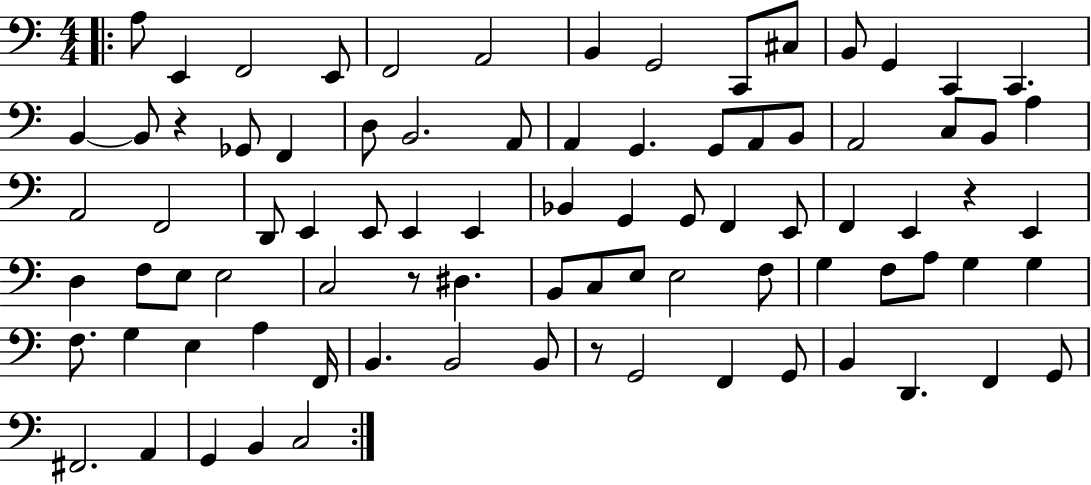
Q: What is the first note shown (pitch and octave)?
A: A3